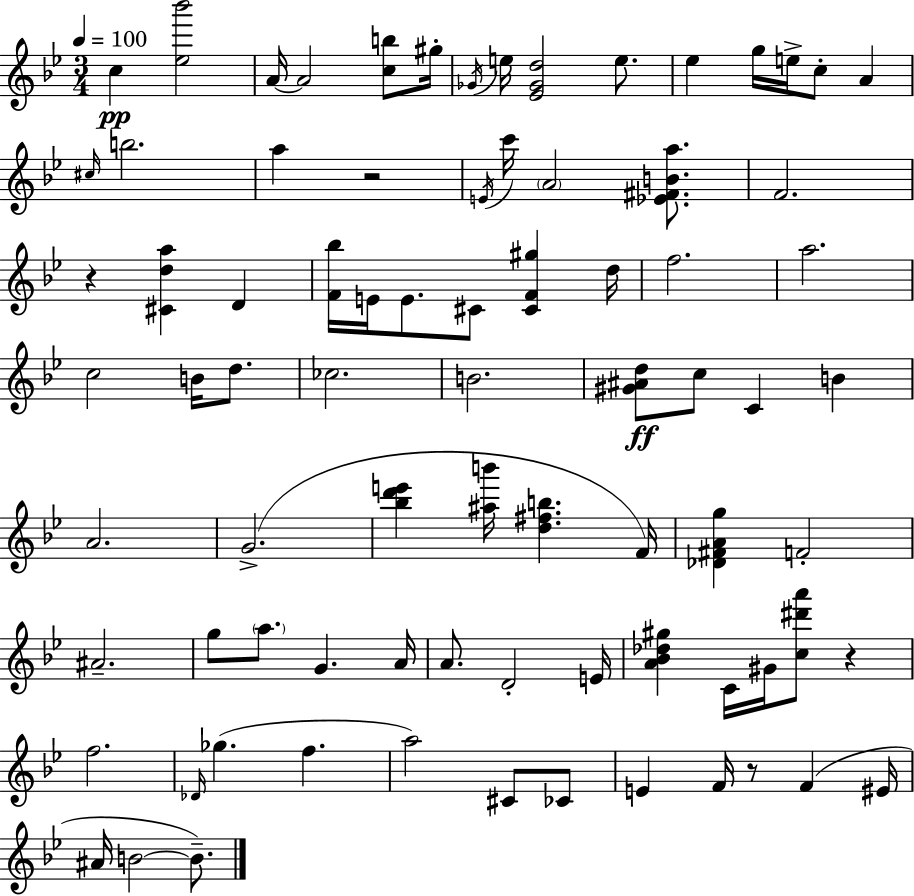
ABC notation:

X:1
T:
M:3/4
L:1/8
Q:1/4=100
K:Bb
!pp!c2 [eb']4 | A/2- A4 [c=b] .^g/2 | {/_G/2} =e/2 [_E_Gd]4 =e3/2 | e2 g/2 !accent!=e/2 .c A2 |
{^c/2} =b6 | a2 z4 | {/=E/2} c'/2 A4 [_E^F=Ba]3/2 | F6 |
z2 [^Cda]2 D2 | [Fb]/2 =E/2 =E3/2 ^C [^CF^g]2 d/2 | f6 | a6 |
c4 =B/2 d3/2 | _c6 | =B6 | !ff![^G^Ad] c C2 =B2 |
A6 | (!accent!G6 | [bd'=e']2 [^a=b']/2 [d^f=b]3 =F/2) | [_D^FAg]2 .=F4 |
!tenuto!^A6 | g a3/2 G3 A/2 | A3/2 .D4 =E/2 | [AB_d^g]2 C/2 ^G/2 [c^d'a'] z2 |
f6 | {_D/2} (_g3 f3 | a4) ^C _C | =E2 F/2 z (F2 ^E/2 |
^A/2 =B4- !tenuto!=B3/2) |]